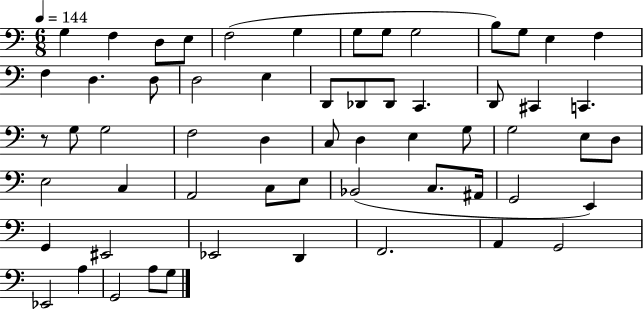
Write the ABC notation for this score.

X:1
T:
M:6/8
L:1/8
Q:1/4=144
K:C clef=bass
G,2 F,2 D, E, | (F,4 G,2 | G, G, G,4 | B,) G, E,2 F,2 |
F,2 D,3 D, | D,4 E,2 | D,, _D,, _D,, C,,3 | D,, ^C,,2 =C,,3 |
z G, G,4 | F,4 D,2 | C, D,2 E,2 G, | G,4 E, D, |
E,4 C,2 | A,,4 C, E, | (_B,,4 C,3/2 ^A,,/2 | G,,4 E,,2) |
G,,2 ^E,,4 | _E,,4 D,,2 | F,,6 | A,,2 G,,4 |
_E,,4 A,2 | G,,4 A, G, |]